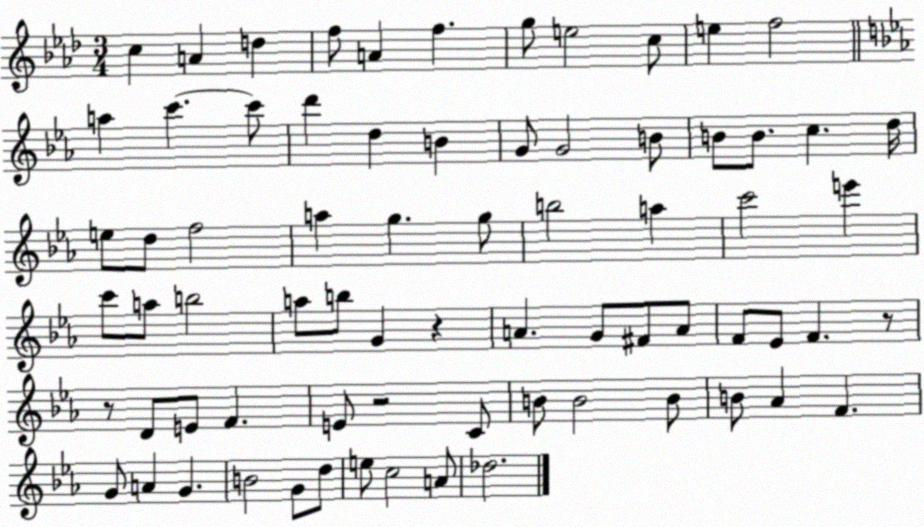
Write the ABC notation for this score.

X:1
T:
M:3/4
L:1/8
K:Ab
c2 =A2 =d2 | f =A2 f3 | g =e4 c | =e2 f4 ||
K:Eb
=a2 c'3- c' | d'2 d2 =B2 | G G4 =B | =B =B3/2 c3 d/2 |
=e d f4 | =a2 g3 g | =b4 =a2 | c'4 =e'2 |
c' =a =b4 | =a =b G2 z2 | =A3 G ^F =A | F E F3 z |
z D =E F3 | =E z4 C | =B =B4 =B | =B A2 F3 |
G =A2 G3 | =B4 G d | =e c4 =A | _d6 |]